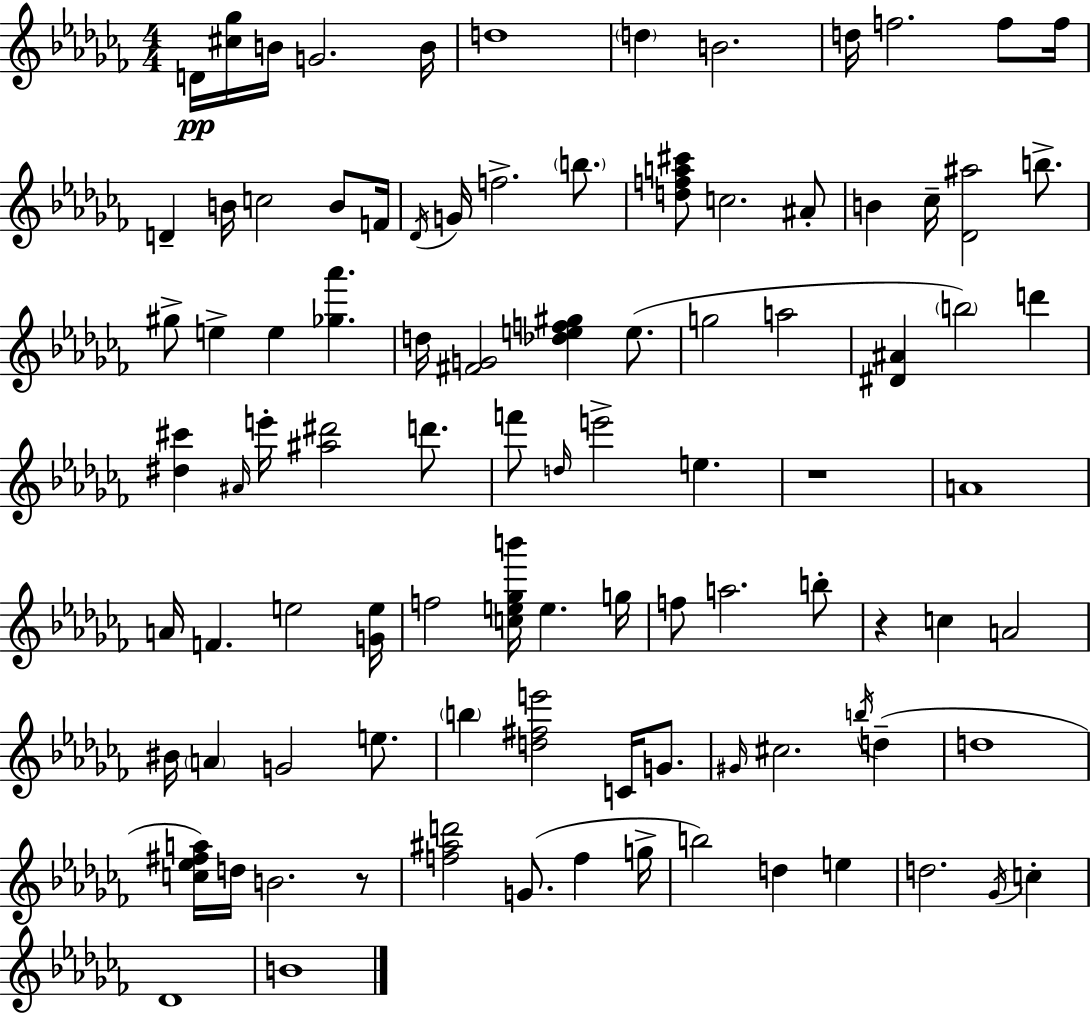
X:1
T:
M:4/4
L:1/8
K:Abm
!pp!=D/2 [^cg]/2 =B/2 =G6 =B/2 | =d8 | =d2 =B6 | =d/2 =f6 =f =f/2 |
!tenuto!=D2 =B/2 =c4 =B =F/2 | {/D/2} =G/2 !accent!=f6 =b3/2 | [=d=f=a^c'] =c6 .^A | =B2 !tenuto!c/2 [D^a]4 !accent!=b3/2 |
!accent!^g !accent!=e2 =e2 [_ga']3 | =d/2 [^F=G]4 [_d=e=f^g]2 (=e3/2 | =g4 =a4 | [^D^A]2 =b4) =d'2 |
[^d^c']2 {^A/2} .=e'/2 [^a^d']4 =d'3/2 | =f' {=d/2} !accent!=e'4 =e3 | z8 | =A8 |
=A/2 =F3 =e4 [=G=e]/2 | =f4 [=c=eg=b']/2 =e3 =g/2 | =f =a6 .=b | z2 =c2 =A4 |
^B/2 =A2 =G4 =e3/2 | =b2 [=d^f=e']4 =C/2 =G3/2 | {^G/2} ^c6 {/=b/2} (!tenuto!=d2 | =d8 |
[=ce^f=a]/2) =d/2 =B6 z | [=f^a=d']4 (=G3/2 =f2 !accent!=g/2 | =b4) =d2 =e2 | =d6 {/G/2} .=c2 |
D8 | =B8 |]